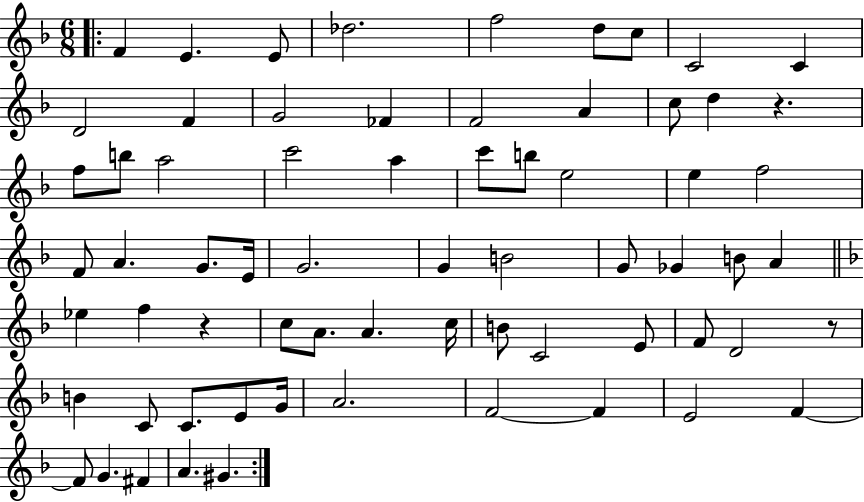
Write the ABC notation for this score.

X:1
T:
M:6/8
L:1/8
K:F
|: F2 E3 E | _d6 | f4 d c | C4 C2 |
D4 F2 | G4 _F2 | F4 A2 | c d2 z3 |
f =b a4 | c'4 a2 | c' =b e4 | e2 f4 |
F A3 G3/2 E/2 | G6 | G2 =B4 | G _G2 =B A2 ||
K:F
_e2 f2 z2 | c A3/2 A3 c/2 | =B C4 E | F D4 z |
=B2 C C3/2 E G/2 | A6 | F4- F2 | E4 F2- |
F G3 ^F2 | A3 ^G3 :|